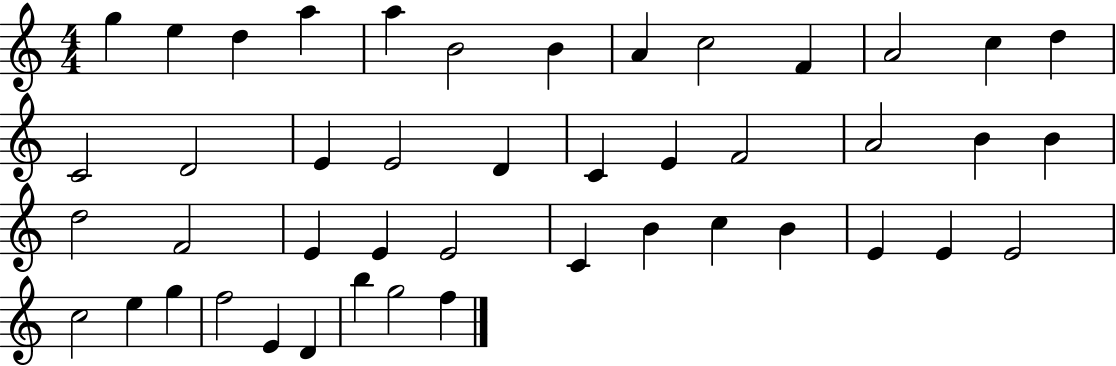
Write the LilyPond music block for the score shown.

{
  \clef treble
  \numericTimeSignature
  \time 4/4
  \key c \major
  g''4 e''4 d''4 a''4 | a''4 b'2 b'4 | a'4 c''2 f'4 | a'2 c''4 d''4 | \break c'2 d'2 | e'4 e'2 d'4 | c'4 e'4 f'2 | a'2 b'4 b'4 | \break d''2 f'2 | e'4 e'4 e'2 | c'4 b'4 c''4 b'4 | e'4 e'4 e'2 | \break c''2 e''4 g''4 | f''2 e'4 d'4 | b''4 g''2 f''4 | \bar "|."
}